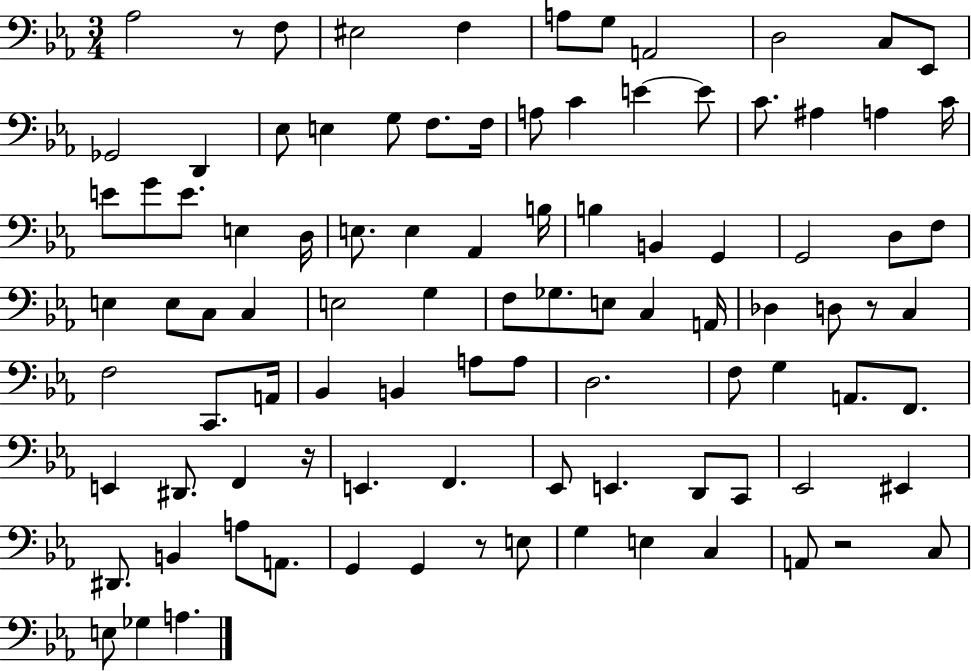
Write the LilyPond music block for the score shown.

{
  \clef bass
  \numericTimeSignature
  \time 3/4
  \key ees \major
  aes2 r8 f8 | eis2 f4 | a8 g8 a,2 | d2 c8 ees,8 | \break ges,2 d,4 | ees8 e4 g8 f8. f16 | a8 c'4 e'4~ e'8 | c'8. ais4 a4 c'16 | \break e'8 g'8 e'8. e4 d16 | e8. e4 aes,4 b16 | b4 b,4 g,4 | g,2 d8 f8 | \break e4 e8 c8 c4 | e2 g4 | f8 ges8. e8 c4 a,16 | des4 d8 r8 c4 | \break f2 c,8. a,16 | bes,4 b,4 a8 a8 | d2. | f8 g4 a,8. f,8. | \break e,4 dis,8. f,4 r16 | e,4. f,4. | ees,8 e,4. d,8 c,8 | ees,2 eis,4 | \break dis,8. b,4 a8 a,8. | g,4 g,4 r8 e8 | g4 e4 c4 | a,8 r2 c8 | \break e8 ges4 a4. | \bar "|."
}